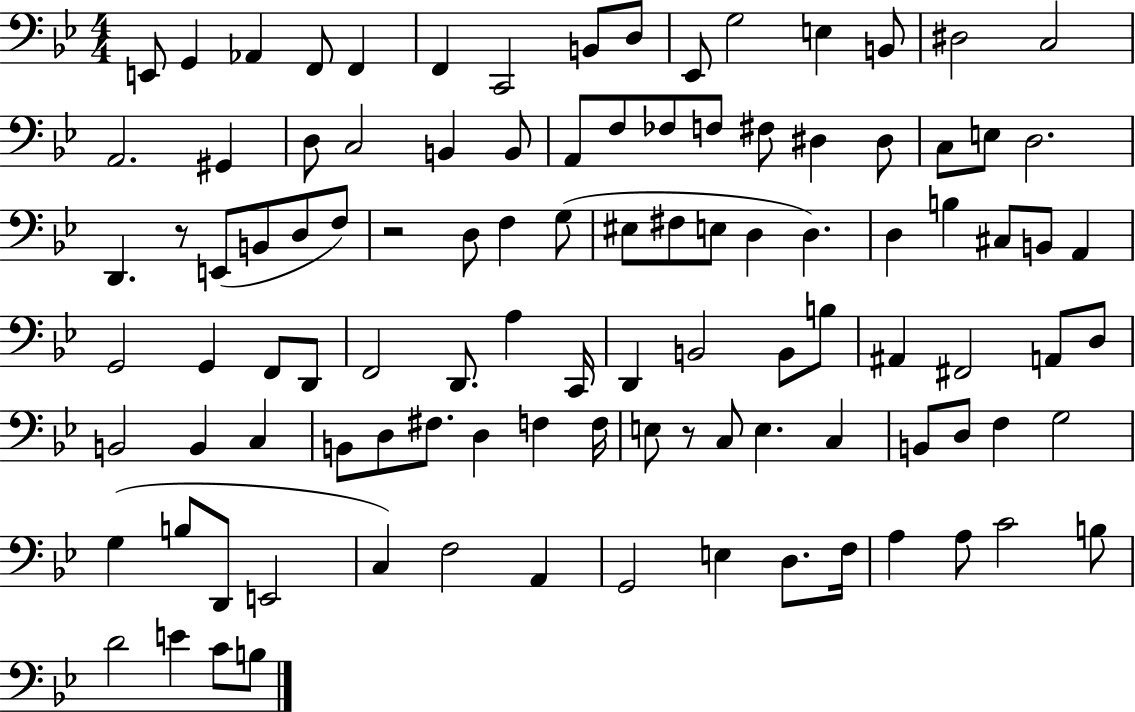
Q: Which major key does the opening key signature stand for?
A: Bb major